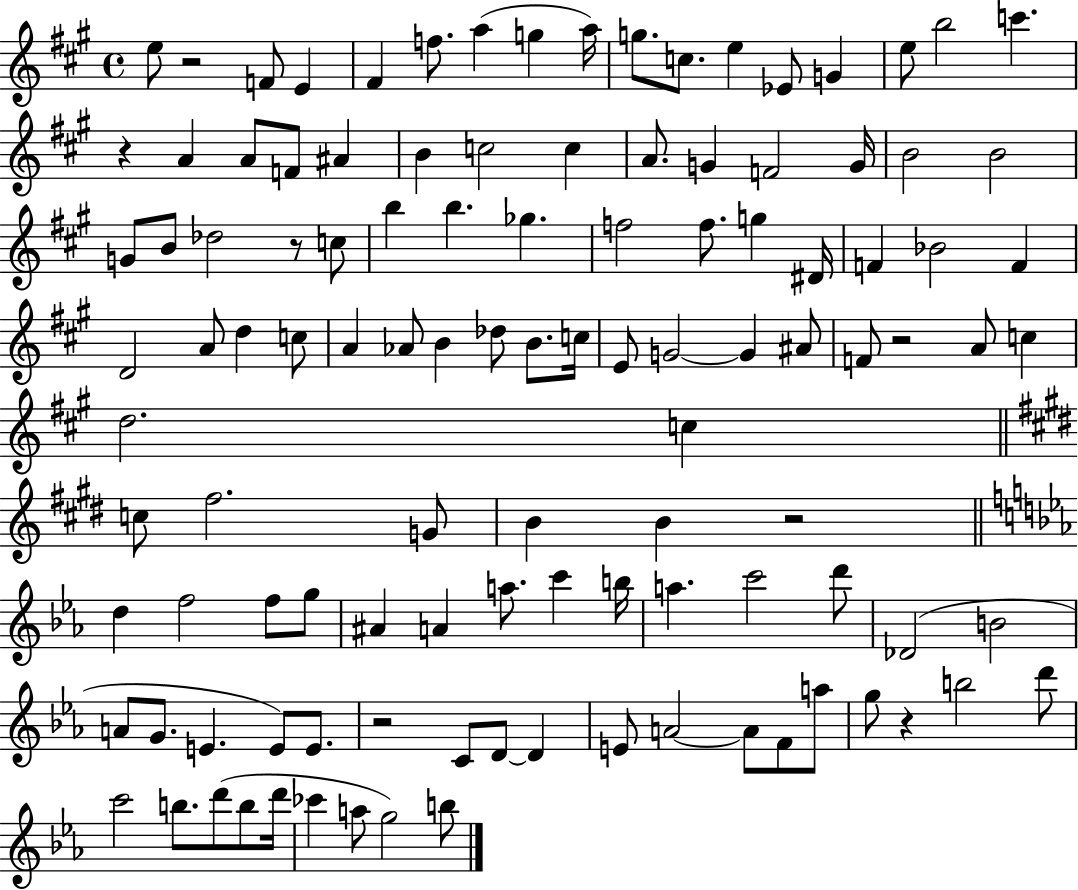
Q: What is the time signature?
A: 4/4